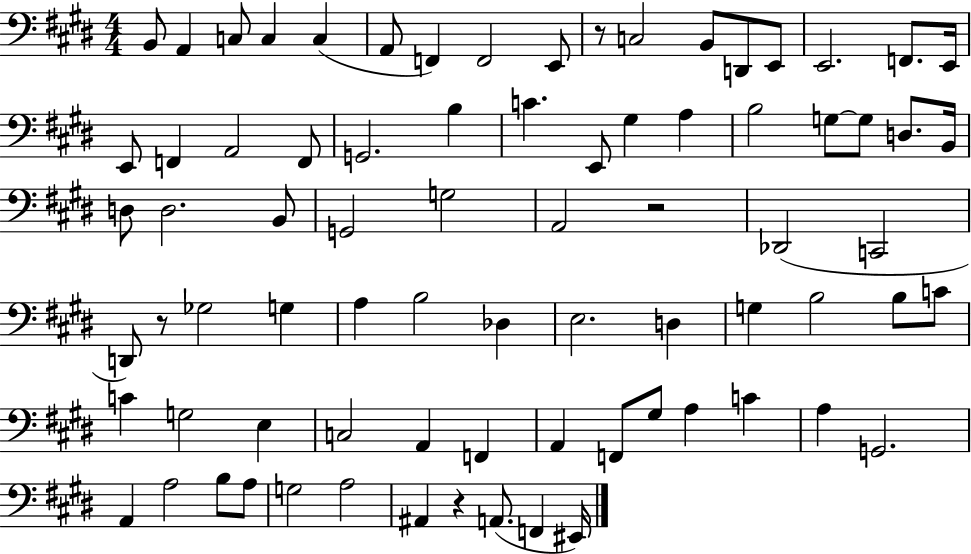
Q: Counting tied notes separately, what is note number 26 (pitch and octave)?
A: A3